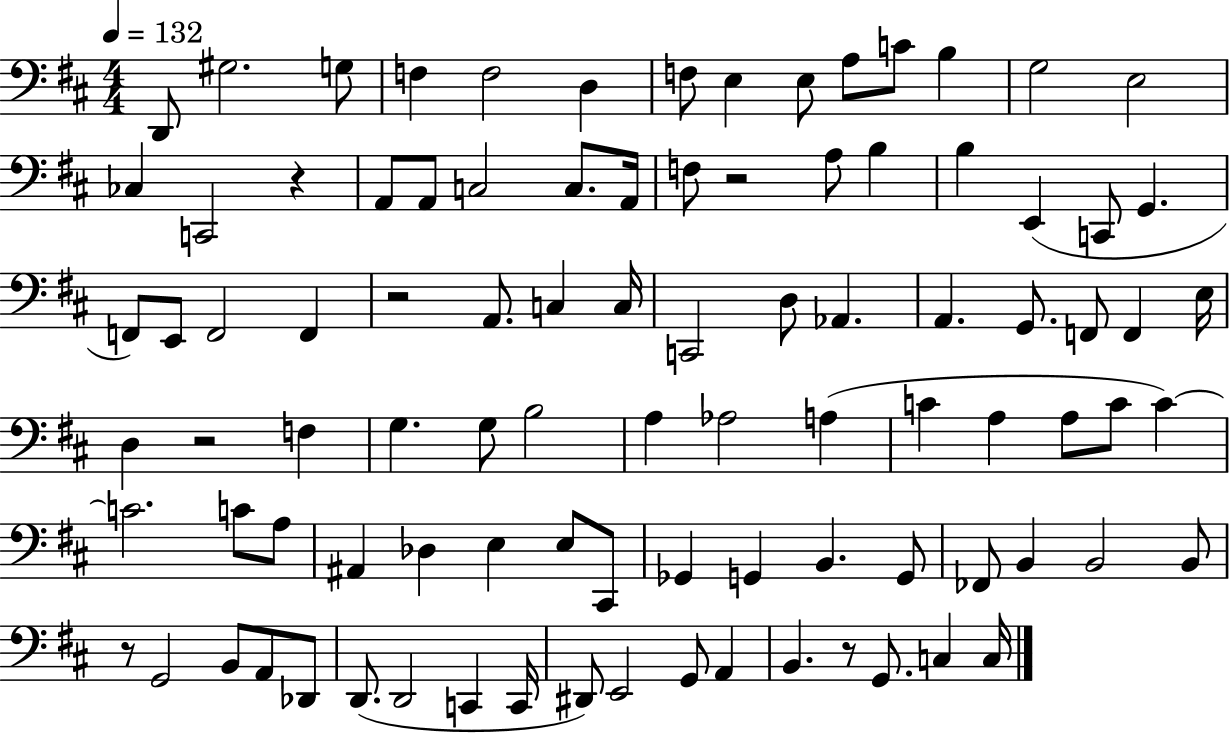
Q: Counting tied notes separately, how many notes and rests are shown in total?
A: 94